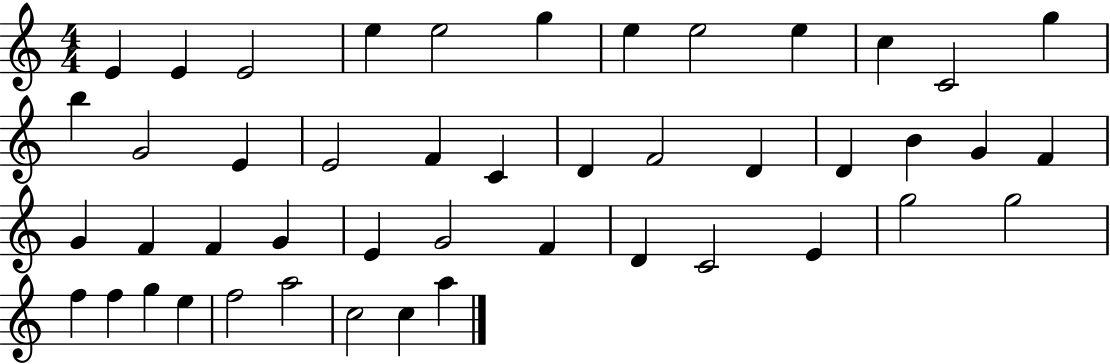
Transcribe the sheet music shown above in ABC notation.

X:1
T:
M:4/4
L:1/8
K:C
E2 E2 E4 | e2 e4 g2 | e2 e4 e2 | c2 C4 g2 |
b2 G4 E2 | E4 F2 C2 | D2 F4 D2 | D2 B2 G2 F2 |
G2 F2 F2 G2 | E2 G4 F2 | D2 C4 E2 | g4 g4 |
f2 f2 g2 e2 | f4 a4 | c4 c2 a2 |]